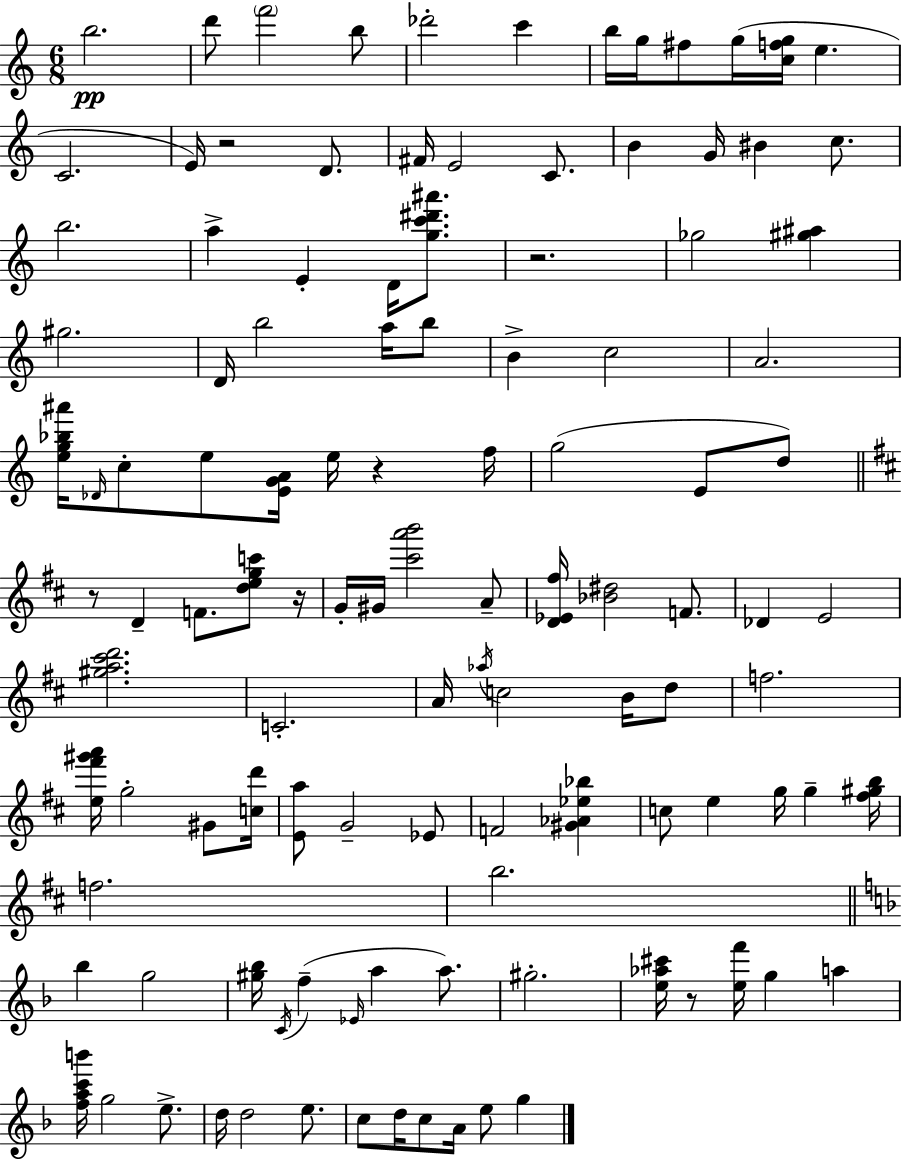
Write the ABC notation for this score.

X:1
T:
M:6/8
L:1/8
K:Am
!pp!b6 | d' f'4 b | ._d'4 c'2 | b/2 g/2 ^f (g/2 [c=fg]/2 e3 |
C6 | E/2) z4 D3/2 | ^F/2 E4 C3/2 | B2 G/2 ^B2 c3/2 |
b6 | !accent!a2 .E2 D/2 [gc'^d'^a']3/2 | z6 | _g4 [^g^a]2 |
^g6 | D/2 b4 a/2 b | !accent!B2 c4 | A6 |
[eg_b^a']/2 {_D/2} .c e [EG=A]/2 e/2 z2 f/2 | (g4 E d) ||
K:D
z !tenuto!D2 =F3/2 [deg=c'] z/2 | .G/2 ^G/2 [c'a'b']4 !tenuto!A | [D_Ef]/2 [_B^d]4 =F3/2 | _D2 E4 |
[^gac'd']6 | .=C6 | A/2 {/_a/2} =c4 B/2 d | =f6 |
[ef'^g'a']/2 .=g4 ^G [=cd']/2 | [Ea] !tenuto!G4 _E | =F4 [^G_A_e_b]2 | =c e2 g/2 !tenuto!g2 [f^gb]/2 |
=f6 | b6 ||
K:Dm
b2 g4 | [^gb]/2 {/C/2} (!tenuto!f2 {_E/2} a2 a3/2) | .^g6 | [e_a^c']/2 z [ef']/2 g2 =a2 |
[fac'=b']/2 g4 !accent!e3/2 | d/2 d4 e3/2 | c d/2 c A/2 e g2 |]